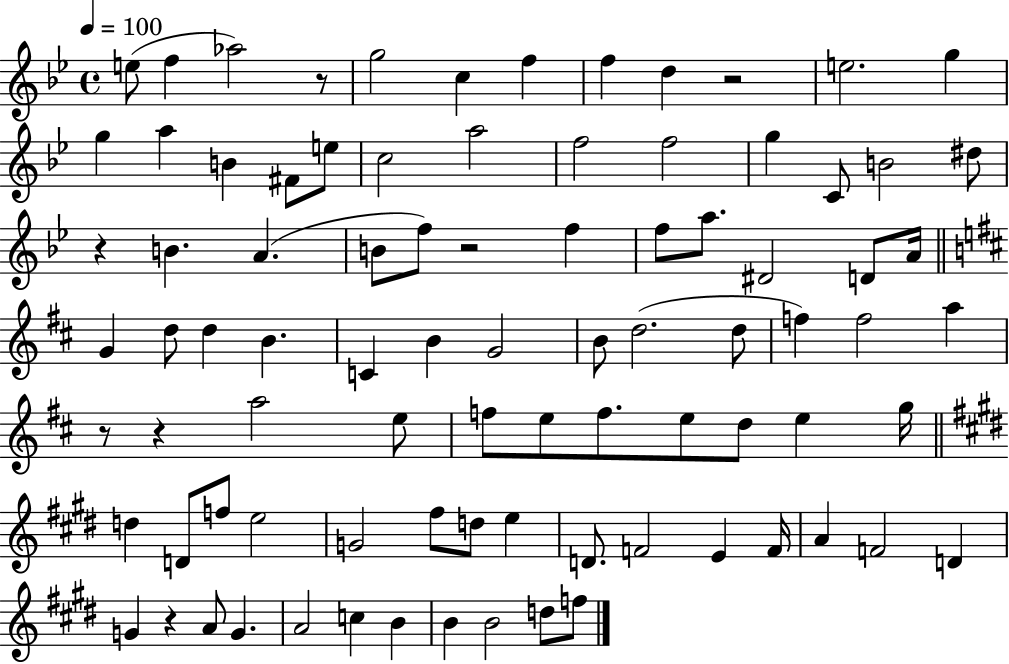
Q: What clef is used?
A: treble